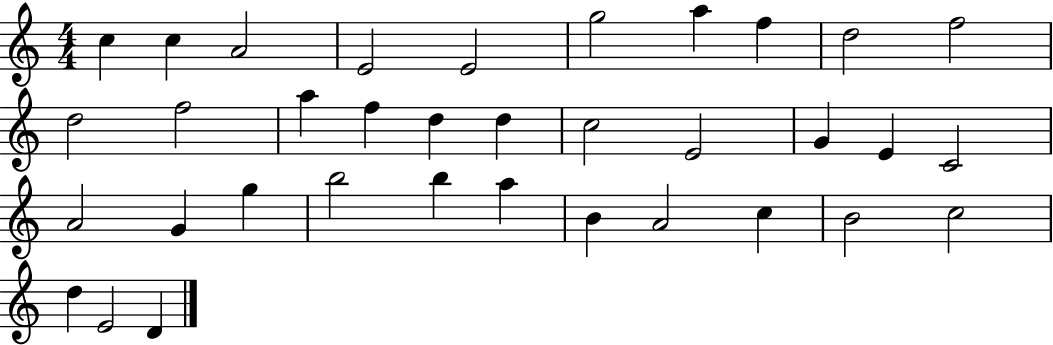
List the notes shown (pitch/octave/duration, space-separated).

C5/q C5/q A4/h E4/h E4/h G5/h A5/q F5/q D5/h F5/h D5/h F5/h A5/q F5/q D5/q D5/q C5/h E4/h G4/q E4/q C4/h A4/h G4/q G5/q B5/h B5/q A5/q B4/q A4/h C5/q B4/h C5/h D5/q E4/h D4/q